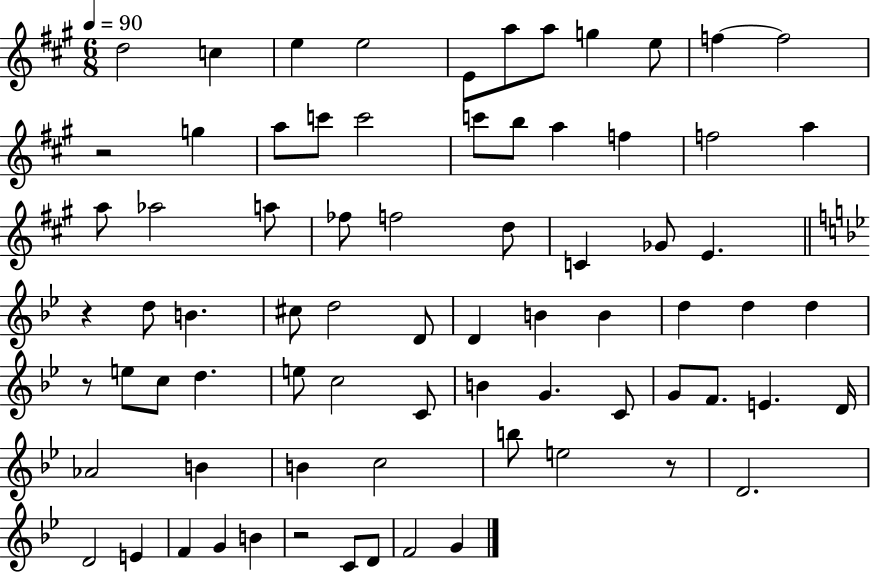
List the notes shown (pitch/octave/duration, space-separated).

D5/h C5/q E5/q E5/h E4/e A5/e A5/e G5/q E5/e F5/q F5/h R/h G5/q A5/e C6/e C6/h C6/e B5/e A5/q F5/q F5/h A5/q A5/e Ab5/h A5/e Fb5/e F5/h D5/e C4/q Gb4/e E4/q. R/q D5/e B4/q. C#5/e D5/h D4/e D4/q B4/q B4/q D5/q D5/q D5/q R/e E5/e C5/e D5/q. E5/e C5/h C4/e B4/q G4/q. C4/e G4/e F4/e. E4/q. D4/s Ab4/h B4/q B4/q C5/h B5/e E5/h R/e D4/h. D4/h E4/q F4/q G4/q B4/q R/h C4/e D4/e F4/h G4/q